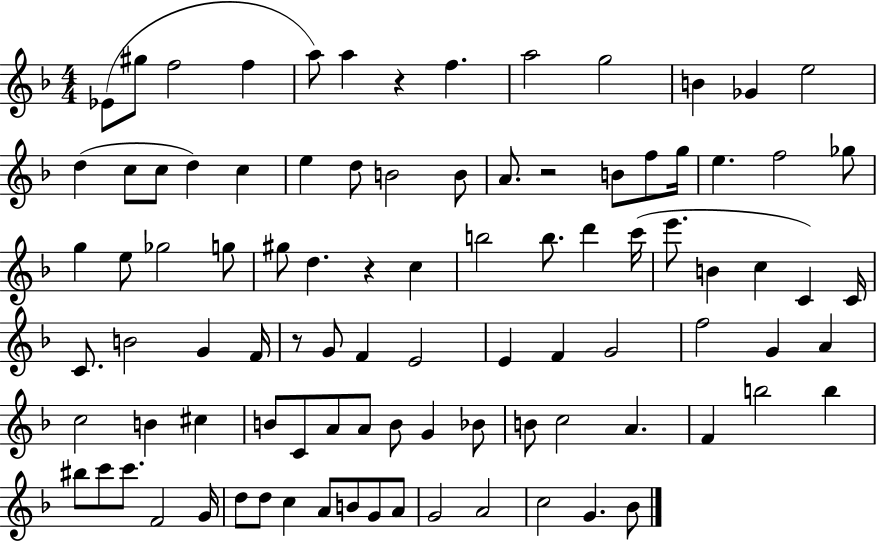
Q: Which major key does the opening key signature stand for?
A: F major